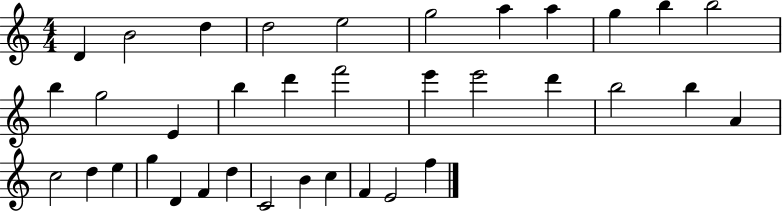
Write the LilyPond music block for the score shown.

{
  \clef treble
  \numericTimeSignature
  \time 4/4
  \key c \major
  d'4 b'2 d''4 | d''2 e''2 | g''2 a''4 a''4 | g''4 b''4 b''2 | \break b''4 g''2 e'4 | b''4 d'''4 f'''2 | e'''4 e'''2 d'''4 | b''2 b''4 a'4 | \break c''2 d''4 e''4 | g''4 d'4 f'4 d''4 | c'2 b'4 c''4 | f'4 e'2 f''4 | \break \bar "|."
}